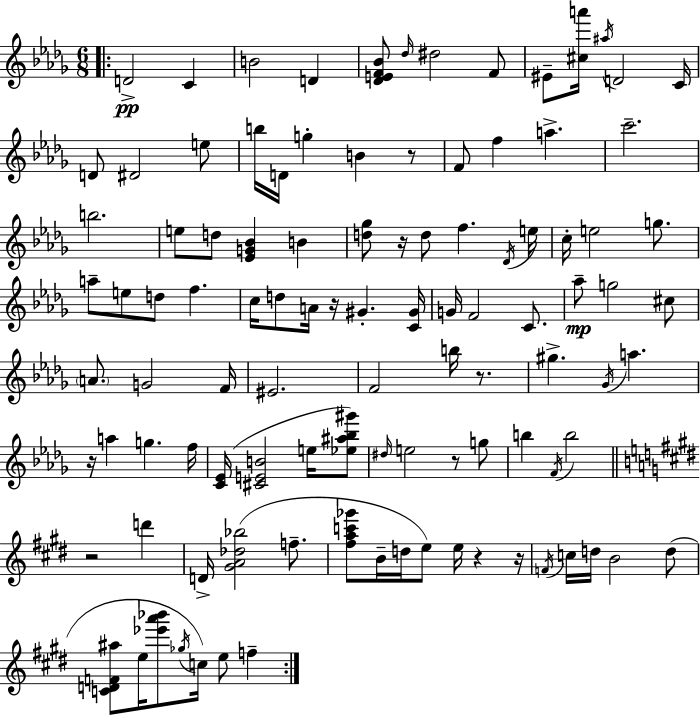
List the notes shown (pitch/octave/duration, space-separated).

D4/h C4/q B4/h D4/q [Db4,E4,F4,Bb4]/e {Db5/s} D#5/h F4/e E#4/e [C#5,A6]/s {A#5/s} D4/h C4/s D4/e D#4/h E5/e B5/s D4/s G5/q B4/q R/e F4/e F5/q A5/q. C6/h. B5/h. E5/e D5/e [Eb4,G4,Bb4]/q B4/q [D5,Gb5]/e R/s D5/e F5/q. {Db4/s} E5/s C5/s E5/h G5/e. A5/e E5/e D5/e F5/q. C5/s D5/e A4/s R/s G#4/q. [C4,G#4]/s G4/s F4/h C4/e. Ab5/e G5/h C#5/e A4/e. G4/h F4/s E#4/h. F4/h B5/s R/e. G#5/q. {Gb4/s} A5/q. R/s A5/q G5/q. F5/s [C4,Eb4]/s [C#4,E4,B4]/h E5/s [Eb5,A#5,Bb5,G#6]/e {D#5/s} E5/h R/e G5/e B5/q {F4/s} B5/h R/h D6/q D4/s [G#4,A4,Db5,Bb5]/h F5/e. [F#5,A5,C6,Gb6]/e B4/s D5/s E5/e E5/s R/q R/s {F4/s} C5/s D5/s B4/h D5/e [C4,D4,F4,A#5]/e E5/s [Eb6,A6,Bb6]/e {Gb5/s} C5/s E5/e F5/q